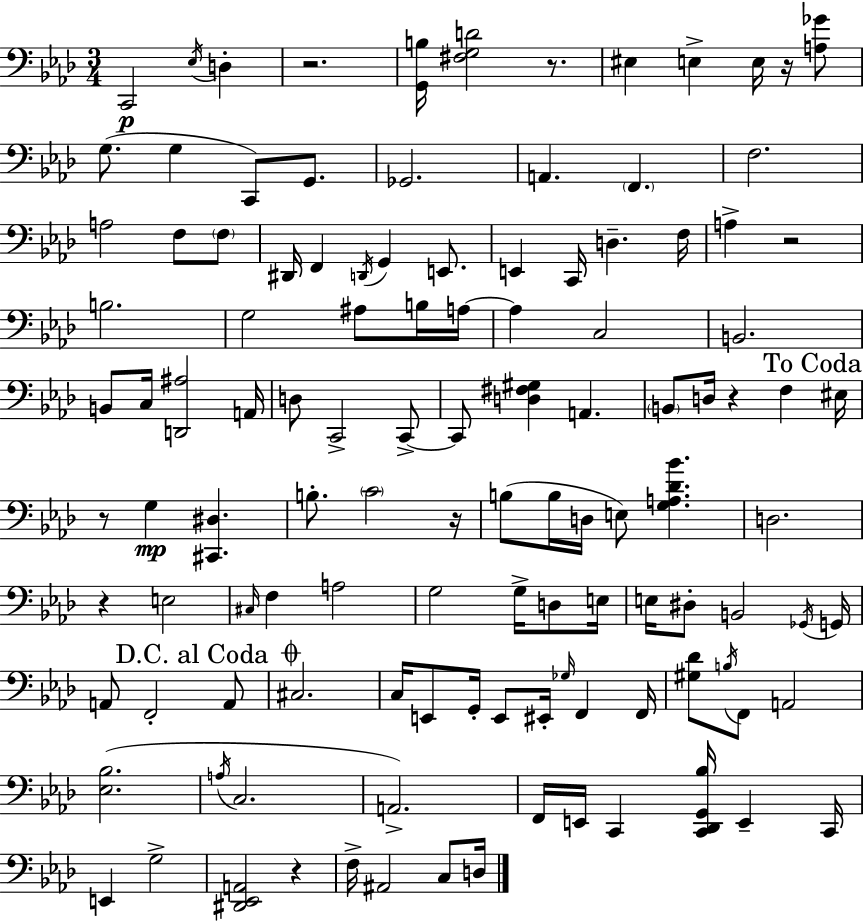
C2/h {Eb3/s} D3/q R/h. [G2,B3]/s [F#3,G3,D4]/h R/e. E#3/q E3/q E3/s R/s [A3,Gb4]/e G3/e. G3/q C2/e G2/e. Gb2/h. A2/q. F2/q. F3/h. A3/h F3/e F3/e D#2/s F2/q {D2/s} G2/q E2/e. E2/q C2/s D3/q. F3/s A3/q R/h B3/h. G3/h A#3/e B3/s A3/s A3/q C3/h B2/h. B2/e C3/s [D2,A#3]/h A2/s D3/e C2/h C2/e C2/e [D3,F#3,G#3]/q A2/q. B2/e D3/s R/q F3/q E#3/s R/e G3/q [C#2,D#3]/q. B3/e. C4/h R/s B3/e B3/s D3/s E3/e [G3,A3,Db4,Bb4]/q. D3/h. R/q E3/h {C#3/s} F3/q A3/h G3/h G3/s D3/e E3/s E3/s D#3/e B2/h {Gb2/s} G2/s A2/e F2/h A2/e C#3/h. C3/s E2/e G2/s E2/e E#2/s {Gb3/s} F2/q F2/s [G#3,Db4]/e {B3/s} F2/e A2/h [Eb3,Bb3]/h. {A3/s} C3/h. A2/h. F2/s E2/s C2/q [C2,Db2,G2,Bb3]/s E2/q C2/s E2/q G3/h [D#2,Eb2,A2]/h R/q F3/s A#2/h C3/e D3/s